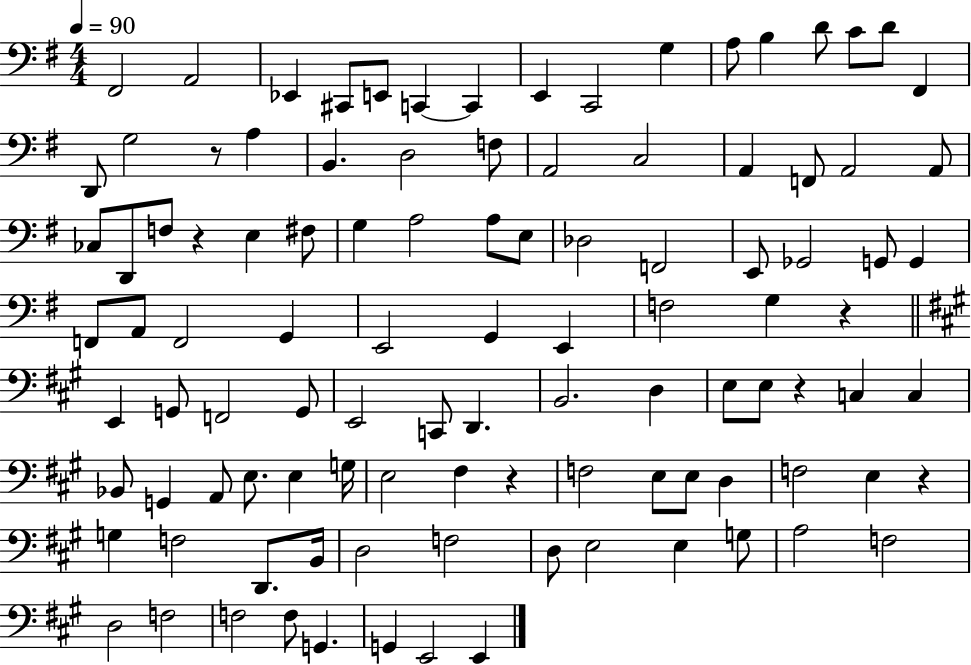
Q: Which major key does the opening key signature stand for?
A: G major